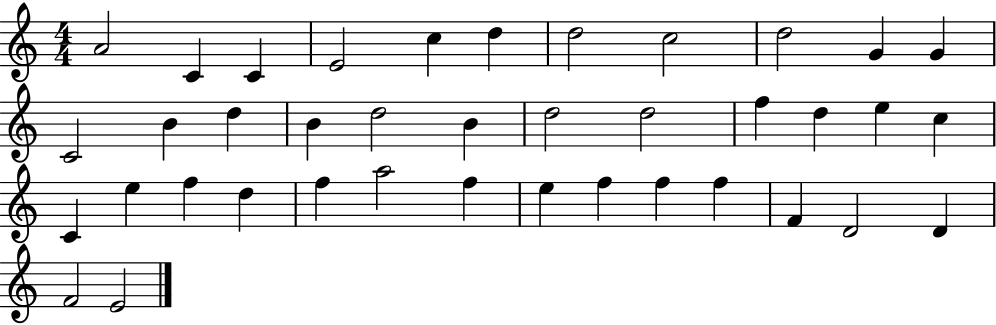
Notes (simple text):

A4/h C4/q C4/q E4/h C5/q D5/q D5/h C5/h D5/h G4/q G4/q C4/h B4/q D5/q B4/q D5/h B4/q D5/h D5/h F5/q D5/q E5/q C5/q C4/q E5/q F5/q D5/q F5/q A5/h F5/q E5/q F5/q F5/q F5/q F4/q D4/h D4/q F4/h E4/h